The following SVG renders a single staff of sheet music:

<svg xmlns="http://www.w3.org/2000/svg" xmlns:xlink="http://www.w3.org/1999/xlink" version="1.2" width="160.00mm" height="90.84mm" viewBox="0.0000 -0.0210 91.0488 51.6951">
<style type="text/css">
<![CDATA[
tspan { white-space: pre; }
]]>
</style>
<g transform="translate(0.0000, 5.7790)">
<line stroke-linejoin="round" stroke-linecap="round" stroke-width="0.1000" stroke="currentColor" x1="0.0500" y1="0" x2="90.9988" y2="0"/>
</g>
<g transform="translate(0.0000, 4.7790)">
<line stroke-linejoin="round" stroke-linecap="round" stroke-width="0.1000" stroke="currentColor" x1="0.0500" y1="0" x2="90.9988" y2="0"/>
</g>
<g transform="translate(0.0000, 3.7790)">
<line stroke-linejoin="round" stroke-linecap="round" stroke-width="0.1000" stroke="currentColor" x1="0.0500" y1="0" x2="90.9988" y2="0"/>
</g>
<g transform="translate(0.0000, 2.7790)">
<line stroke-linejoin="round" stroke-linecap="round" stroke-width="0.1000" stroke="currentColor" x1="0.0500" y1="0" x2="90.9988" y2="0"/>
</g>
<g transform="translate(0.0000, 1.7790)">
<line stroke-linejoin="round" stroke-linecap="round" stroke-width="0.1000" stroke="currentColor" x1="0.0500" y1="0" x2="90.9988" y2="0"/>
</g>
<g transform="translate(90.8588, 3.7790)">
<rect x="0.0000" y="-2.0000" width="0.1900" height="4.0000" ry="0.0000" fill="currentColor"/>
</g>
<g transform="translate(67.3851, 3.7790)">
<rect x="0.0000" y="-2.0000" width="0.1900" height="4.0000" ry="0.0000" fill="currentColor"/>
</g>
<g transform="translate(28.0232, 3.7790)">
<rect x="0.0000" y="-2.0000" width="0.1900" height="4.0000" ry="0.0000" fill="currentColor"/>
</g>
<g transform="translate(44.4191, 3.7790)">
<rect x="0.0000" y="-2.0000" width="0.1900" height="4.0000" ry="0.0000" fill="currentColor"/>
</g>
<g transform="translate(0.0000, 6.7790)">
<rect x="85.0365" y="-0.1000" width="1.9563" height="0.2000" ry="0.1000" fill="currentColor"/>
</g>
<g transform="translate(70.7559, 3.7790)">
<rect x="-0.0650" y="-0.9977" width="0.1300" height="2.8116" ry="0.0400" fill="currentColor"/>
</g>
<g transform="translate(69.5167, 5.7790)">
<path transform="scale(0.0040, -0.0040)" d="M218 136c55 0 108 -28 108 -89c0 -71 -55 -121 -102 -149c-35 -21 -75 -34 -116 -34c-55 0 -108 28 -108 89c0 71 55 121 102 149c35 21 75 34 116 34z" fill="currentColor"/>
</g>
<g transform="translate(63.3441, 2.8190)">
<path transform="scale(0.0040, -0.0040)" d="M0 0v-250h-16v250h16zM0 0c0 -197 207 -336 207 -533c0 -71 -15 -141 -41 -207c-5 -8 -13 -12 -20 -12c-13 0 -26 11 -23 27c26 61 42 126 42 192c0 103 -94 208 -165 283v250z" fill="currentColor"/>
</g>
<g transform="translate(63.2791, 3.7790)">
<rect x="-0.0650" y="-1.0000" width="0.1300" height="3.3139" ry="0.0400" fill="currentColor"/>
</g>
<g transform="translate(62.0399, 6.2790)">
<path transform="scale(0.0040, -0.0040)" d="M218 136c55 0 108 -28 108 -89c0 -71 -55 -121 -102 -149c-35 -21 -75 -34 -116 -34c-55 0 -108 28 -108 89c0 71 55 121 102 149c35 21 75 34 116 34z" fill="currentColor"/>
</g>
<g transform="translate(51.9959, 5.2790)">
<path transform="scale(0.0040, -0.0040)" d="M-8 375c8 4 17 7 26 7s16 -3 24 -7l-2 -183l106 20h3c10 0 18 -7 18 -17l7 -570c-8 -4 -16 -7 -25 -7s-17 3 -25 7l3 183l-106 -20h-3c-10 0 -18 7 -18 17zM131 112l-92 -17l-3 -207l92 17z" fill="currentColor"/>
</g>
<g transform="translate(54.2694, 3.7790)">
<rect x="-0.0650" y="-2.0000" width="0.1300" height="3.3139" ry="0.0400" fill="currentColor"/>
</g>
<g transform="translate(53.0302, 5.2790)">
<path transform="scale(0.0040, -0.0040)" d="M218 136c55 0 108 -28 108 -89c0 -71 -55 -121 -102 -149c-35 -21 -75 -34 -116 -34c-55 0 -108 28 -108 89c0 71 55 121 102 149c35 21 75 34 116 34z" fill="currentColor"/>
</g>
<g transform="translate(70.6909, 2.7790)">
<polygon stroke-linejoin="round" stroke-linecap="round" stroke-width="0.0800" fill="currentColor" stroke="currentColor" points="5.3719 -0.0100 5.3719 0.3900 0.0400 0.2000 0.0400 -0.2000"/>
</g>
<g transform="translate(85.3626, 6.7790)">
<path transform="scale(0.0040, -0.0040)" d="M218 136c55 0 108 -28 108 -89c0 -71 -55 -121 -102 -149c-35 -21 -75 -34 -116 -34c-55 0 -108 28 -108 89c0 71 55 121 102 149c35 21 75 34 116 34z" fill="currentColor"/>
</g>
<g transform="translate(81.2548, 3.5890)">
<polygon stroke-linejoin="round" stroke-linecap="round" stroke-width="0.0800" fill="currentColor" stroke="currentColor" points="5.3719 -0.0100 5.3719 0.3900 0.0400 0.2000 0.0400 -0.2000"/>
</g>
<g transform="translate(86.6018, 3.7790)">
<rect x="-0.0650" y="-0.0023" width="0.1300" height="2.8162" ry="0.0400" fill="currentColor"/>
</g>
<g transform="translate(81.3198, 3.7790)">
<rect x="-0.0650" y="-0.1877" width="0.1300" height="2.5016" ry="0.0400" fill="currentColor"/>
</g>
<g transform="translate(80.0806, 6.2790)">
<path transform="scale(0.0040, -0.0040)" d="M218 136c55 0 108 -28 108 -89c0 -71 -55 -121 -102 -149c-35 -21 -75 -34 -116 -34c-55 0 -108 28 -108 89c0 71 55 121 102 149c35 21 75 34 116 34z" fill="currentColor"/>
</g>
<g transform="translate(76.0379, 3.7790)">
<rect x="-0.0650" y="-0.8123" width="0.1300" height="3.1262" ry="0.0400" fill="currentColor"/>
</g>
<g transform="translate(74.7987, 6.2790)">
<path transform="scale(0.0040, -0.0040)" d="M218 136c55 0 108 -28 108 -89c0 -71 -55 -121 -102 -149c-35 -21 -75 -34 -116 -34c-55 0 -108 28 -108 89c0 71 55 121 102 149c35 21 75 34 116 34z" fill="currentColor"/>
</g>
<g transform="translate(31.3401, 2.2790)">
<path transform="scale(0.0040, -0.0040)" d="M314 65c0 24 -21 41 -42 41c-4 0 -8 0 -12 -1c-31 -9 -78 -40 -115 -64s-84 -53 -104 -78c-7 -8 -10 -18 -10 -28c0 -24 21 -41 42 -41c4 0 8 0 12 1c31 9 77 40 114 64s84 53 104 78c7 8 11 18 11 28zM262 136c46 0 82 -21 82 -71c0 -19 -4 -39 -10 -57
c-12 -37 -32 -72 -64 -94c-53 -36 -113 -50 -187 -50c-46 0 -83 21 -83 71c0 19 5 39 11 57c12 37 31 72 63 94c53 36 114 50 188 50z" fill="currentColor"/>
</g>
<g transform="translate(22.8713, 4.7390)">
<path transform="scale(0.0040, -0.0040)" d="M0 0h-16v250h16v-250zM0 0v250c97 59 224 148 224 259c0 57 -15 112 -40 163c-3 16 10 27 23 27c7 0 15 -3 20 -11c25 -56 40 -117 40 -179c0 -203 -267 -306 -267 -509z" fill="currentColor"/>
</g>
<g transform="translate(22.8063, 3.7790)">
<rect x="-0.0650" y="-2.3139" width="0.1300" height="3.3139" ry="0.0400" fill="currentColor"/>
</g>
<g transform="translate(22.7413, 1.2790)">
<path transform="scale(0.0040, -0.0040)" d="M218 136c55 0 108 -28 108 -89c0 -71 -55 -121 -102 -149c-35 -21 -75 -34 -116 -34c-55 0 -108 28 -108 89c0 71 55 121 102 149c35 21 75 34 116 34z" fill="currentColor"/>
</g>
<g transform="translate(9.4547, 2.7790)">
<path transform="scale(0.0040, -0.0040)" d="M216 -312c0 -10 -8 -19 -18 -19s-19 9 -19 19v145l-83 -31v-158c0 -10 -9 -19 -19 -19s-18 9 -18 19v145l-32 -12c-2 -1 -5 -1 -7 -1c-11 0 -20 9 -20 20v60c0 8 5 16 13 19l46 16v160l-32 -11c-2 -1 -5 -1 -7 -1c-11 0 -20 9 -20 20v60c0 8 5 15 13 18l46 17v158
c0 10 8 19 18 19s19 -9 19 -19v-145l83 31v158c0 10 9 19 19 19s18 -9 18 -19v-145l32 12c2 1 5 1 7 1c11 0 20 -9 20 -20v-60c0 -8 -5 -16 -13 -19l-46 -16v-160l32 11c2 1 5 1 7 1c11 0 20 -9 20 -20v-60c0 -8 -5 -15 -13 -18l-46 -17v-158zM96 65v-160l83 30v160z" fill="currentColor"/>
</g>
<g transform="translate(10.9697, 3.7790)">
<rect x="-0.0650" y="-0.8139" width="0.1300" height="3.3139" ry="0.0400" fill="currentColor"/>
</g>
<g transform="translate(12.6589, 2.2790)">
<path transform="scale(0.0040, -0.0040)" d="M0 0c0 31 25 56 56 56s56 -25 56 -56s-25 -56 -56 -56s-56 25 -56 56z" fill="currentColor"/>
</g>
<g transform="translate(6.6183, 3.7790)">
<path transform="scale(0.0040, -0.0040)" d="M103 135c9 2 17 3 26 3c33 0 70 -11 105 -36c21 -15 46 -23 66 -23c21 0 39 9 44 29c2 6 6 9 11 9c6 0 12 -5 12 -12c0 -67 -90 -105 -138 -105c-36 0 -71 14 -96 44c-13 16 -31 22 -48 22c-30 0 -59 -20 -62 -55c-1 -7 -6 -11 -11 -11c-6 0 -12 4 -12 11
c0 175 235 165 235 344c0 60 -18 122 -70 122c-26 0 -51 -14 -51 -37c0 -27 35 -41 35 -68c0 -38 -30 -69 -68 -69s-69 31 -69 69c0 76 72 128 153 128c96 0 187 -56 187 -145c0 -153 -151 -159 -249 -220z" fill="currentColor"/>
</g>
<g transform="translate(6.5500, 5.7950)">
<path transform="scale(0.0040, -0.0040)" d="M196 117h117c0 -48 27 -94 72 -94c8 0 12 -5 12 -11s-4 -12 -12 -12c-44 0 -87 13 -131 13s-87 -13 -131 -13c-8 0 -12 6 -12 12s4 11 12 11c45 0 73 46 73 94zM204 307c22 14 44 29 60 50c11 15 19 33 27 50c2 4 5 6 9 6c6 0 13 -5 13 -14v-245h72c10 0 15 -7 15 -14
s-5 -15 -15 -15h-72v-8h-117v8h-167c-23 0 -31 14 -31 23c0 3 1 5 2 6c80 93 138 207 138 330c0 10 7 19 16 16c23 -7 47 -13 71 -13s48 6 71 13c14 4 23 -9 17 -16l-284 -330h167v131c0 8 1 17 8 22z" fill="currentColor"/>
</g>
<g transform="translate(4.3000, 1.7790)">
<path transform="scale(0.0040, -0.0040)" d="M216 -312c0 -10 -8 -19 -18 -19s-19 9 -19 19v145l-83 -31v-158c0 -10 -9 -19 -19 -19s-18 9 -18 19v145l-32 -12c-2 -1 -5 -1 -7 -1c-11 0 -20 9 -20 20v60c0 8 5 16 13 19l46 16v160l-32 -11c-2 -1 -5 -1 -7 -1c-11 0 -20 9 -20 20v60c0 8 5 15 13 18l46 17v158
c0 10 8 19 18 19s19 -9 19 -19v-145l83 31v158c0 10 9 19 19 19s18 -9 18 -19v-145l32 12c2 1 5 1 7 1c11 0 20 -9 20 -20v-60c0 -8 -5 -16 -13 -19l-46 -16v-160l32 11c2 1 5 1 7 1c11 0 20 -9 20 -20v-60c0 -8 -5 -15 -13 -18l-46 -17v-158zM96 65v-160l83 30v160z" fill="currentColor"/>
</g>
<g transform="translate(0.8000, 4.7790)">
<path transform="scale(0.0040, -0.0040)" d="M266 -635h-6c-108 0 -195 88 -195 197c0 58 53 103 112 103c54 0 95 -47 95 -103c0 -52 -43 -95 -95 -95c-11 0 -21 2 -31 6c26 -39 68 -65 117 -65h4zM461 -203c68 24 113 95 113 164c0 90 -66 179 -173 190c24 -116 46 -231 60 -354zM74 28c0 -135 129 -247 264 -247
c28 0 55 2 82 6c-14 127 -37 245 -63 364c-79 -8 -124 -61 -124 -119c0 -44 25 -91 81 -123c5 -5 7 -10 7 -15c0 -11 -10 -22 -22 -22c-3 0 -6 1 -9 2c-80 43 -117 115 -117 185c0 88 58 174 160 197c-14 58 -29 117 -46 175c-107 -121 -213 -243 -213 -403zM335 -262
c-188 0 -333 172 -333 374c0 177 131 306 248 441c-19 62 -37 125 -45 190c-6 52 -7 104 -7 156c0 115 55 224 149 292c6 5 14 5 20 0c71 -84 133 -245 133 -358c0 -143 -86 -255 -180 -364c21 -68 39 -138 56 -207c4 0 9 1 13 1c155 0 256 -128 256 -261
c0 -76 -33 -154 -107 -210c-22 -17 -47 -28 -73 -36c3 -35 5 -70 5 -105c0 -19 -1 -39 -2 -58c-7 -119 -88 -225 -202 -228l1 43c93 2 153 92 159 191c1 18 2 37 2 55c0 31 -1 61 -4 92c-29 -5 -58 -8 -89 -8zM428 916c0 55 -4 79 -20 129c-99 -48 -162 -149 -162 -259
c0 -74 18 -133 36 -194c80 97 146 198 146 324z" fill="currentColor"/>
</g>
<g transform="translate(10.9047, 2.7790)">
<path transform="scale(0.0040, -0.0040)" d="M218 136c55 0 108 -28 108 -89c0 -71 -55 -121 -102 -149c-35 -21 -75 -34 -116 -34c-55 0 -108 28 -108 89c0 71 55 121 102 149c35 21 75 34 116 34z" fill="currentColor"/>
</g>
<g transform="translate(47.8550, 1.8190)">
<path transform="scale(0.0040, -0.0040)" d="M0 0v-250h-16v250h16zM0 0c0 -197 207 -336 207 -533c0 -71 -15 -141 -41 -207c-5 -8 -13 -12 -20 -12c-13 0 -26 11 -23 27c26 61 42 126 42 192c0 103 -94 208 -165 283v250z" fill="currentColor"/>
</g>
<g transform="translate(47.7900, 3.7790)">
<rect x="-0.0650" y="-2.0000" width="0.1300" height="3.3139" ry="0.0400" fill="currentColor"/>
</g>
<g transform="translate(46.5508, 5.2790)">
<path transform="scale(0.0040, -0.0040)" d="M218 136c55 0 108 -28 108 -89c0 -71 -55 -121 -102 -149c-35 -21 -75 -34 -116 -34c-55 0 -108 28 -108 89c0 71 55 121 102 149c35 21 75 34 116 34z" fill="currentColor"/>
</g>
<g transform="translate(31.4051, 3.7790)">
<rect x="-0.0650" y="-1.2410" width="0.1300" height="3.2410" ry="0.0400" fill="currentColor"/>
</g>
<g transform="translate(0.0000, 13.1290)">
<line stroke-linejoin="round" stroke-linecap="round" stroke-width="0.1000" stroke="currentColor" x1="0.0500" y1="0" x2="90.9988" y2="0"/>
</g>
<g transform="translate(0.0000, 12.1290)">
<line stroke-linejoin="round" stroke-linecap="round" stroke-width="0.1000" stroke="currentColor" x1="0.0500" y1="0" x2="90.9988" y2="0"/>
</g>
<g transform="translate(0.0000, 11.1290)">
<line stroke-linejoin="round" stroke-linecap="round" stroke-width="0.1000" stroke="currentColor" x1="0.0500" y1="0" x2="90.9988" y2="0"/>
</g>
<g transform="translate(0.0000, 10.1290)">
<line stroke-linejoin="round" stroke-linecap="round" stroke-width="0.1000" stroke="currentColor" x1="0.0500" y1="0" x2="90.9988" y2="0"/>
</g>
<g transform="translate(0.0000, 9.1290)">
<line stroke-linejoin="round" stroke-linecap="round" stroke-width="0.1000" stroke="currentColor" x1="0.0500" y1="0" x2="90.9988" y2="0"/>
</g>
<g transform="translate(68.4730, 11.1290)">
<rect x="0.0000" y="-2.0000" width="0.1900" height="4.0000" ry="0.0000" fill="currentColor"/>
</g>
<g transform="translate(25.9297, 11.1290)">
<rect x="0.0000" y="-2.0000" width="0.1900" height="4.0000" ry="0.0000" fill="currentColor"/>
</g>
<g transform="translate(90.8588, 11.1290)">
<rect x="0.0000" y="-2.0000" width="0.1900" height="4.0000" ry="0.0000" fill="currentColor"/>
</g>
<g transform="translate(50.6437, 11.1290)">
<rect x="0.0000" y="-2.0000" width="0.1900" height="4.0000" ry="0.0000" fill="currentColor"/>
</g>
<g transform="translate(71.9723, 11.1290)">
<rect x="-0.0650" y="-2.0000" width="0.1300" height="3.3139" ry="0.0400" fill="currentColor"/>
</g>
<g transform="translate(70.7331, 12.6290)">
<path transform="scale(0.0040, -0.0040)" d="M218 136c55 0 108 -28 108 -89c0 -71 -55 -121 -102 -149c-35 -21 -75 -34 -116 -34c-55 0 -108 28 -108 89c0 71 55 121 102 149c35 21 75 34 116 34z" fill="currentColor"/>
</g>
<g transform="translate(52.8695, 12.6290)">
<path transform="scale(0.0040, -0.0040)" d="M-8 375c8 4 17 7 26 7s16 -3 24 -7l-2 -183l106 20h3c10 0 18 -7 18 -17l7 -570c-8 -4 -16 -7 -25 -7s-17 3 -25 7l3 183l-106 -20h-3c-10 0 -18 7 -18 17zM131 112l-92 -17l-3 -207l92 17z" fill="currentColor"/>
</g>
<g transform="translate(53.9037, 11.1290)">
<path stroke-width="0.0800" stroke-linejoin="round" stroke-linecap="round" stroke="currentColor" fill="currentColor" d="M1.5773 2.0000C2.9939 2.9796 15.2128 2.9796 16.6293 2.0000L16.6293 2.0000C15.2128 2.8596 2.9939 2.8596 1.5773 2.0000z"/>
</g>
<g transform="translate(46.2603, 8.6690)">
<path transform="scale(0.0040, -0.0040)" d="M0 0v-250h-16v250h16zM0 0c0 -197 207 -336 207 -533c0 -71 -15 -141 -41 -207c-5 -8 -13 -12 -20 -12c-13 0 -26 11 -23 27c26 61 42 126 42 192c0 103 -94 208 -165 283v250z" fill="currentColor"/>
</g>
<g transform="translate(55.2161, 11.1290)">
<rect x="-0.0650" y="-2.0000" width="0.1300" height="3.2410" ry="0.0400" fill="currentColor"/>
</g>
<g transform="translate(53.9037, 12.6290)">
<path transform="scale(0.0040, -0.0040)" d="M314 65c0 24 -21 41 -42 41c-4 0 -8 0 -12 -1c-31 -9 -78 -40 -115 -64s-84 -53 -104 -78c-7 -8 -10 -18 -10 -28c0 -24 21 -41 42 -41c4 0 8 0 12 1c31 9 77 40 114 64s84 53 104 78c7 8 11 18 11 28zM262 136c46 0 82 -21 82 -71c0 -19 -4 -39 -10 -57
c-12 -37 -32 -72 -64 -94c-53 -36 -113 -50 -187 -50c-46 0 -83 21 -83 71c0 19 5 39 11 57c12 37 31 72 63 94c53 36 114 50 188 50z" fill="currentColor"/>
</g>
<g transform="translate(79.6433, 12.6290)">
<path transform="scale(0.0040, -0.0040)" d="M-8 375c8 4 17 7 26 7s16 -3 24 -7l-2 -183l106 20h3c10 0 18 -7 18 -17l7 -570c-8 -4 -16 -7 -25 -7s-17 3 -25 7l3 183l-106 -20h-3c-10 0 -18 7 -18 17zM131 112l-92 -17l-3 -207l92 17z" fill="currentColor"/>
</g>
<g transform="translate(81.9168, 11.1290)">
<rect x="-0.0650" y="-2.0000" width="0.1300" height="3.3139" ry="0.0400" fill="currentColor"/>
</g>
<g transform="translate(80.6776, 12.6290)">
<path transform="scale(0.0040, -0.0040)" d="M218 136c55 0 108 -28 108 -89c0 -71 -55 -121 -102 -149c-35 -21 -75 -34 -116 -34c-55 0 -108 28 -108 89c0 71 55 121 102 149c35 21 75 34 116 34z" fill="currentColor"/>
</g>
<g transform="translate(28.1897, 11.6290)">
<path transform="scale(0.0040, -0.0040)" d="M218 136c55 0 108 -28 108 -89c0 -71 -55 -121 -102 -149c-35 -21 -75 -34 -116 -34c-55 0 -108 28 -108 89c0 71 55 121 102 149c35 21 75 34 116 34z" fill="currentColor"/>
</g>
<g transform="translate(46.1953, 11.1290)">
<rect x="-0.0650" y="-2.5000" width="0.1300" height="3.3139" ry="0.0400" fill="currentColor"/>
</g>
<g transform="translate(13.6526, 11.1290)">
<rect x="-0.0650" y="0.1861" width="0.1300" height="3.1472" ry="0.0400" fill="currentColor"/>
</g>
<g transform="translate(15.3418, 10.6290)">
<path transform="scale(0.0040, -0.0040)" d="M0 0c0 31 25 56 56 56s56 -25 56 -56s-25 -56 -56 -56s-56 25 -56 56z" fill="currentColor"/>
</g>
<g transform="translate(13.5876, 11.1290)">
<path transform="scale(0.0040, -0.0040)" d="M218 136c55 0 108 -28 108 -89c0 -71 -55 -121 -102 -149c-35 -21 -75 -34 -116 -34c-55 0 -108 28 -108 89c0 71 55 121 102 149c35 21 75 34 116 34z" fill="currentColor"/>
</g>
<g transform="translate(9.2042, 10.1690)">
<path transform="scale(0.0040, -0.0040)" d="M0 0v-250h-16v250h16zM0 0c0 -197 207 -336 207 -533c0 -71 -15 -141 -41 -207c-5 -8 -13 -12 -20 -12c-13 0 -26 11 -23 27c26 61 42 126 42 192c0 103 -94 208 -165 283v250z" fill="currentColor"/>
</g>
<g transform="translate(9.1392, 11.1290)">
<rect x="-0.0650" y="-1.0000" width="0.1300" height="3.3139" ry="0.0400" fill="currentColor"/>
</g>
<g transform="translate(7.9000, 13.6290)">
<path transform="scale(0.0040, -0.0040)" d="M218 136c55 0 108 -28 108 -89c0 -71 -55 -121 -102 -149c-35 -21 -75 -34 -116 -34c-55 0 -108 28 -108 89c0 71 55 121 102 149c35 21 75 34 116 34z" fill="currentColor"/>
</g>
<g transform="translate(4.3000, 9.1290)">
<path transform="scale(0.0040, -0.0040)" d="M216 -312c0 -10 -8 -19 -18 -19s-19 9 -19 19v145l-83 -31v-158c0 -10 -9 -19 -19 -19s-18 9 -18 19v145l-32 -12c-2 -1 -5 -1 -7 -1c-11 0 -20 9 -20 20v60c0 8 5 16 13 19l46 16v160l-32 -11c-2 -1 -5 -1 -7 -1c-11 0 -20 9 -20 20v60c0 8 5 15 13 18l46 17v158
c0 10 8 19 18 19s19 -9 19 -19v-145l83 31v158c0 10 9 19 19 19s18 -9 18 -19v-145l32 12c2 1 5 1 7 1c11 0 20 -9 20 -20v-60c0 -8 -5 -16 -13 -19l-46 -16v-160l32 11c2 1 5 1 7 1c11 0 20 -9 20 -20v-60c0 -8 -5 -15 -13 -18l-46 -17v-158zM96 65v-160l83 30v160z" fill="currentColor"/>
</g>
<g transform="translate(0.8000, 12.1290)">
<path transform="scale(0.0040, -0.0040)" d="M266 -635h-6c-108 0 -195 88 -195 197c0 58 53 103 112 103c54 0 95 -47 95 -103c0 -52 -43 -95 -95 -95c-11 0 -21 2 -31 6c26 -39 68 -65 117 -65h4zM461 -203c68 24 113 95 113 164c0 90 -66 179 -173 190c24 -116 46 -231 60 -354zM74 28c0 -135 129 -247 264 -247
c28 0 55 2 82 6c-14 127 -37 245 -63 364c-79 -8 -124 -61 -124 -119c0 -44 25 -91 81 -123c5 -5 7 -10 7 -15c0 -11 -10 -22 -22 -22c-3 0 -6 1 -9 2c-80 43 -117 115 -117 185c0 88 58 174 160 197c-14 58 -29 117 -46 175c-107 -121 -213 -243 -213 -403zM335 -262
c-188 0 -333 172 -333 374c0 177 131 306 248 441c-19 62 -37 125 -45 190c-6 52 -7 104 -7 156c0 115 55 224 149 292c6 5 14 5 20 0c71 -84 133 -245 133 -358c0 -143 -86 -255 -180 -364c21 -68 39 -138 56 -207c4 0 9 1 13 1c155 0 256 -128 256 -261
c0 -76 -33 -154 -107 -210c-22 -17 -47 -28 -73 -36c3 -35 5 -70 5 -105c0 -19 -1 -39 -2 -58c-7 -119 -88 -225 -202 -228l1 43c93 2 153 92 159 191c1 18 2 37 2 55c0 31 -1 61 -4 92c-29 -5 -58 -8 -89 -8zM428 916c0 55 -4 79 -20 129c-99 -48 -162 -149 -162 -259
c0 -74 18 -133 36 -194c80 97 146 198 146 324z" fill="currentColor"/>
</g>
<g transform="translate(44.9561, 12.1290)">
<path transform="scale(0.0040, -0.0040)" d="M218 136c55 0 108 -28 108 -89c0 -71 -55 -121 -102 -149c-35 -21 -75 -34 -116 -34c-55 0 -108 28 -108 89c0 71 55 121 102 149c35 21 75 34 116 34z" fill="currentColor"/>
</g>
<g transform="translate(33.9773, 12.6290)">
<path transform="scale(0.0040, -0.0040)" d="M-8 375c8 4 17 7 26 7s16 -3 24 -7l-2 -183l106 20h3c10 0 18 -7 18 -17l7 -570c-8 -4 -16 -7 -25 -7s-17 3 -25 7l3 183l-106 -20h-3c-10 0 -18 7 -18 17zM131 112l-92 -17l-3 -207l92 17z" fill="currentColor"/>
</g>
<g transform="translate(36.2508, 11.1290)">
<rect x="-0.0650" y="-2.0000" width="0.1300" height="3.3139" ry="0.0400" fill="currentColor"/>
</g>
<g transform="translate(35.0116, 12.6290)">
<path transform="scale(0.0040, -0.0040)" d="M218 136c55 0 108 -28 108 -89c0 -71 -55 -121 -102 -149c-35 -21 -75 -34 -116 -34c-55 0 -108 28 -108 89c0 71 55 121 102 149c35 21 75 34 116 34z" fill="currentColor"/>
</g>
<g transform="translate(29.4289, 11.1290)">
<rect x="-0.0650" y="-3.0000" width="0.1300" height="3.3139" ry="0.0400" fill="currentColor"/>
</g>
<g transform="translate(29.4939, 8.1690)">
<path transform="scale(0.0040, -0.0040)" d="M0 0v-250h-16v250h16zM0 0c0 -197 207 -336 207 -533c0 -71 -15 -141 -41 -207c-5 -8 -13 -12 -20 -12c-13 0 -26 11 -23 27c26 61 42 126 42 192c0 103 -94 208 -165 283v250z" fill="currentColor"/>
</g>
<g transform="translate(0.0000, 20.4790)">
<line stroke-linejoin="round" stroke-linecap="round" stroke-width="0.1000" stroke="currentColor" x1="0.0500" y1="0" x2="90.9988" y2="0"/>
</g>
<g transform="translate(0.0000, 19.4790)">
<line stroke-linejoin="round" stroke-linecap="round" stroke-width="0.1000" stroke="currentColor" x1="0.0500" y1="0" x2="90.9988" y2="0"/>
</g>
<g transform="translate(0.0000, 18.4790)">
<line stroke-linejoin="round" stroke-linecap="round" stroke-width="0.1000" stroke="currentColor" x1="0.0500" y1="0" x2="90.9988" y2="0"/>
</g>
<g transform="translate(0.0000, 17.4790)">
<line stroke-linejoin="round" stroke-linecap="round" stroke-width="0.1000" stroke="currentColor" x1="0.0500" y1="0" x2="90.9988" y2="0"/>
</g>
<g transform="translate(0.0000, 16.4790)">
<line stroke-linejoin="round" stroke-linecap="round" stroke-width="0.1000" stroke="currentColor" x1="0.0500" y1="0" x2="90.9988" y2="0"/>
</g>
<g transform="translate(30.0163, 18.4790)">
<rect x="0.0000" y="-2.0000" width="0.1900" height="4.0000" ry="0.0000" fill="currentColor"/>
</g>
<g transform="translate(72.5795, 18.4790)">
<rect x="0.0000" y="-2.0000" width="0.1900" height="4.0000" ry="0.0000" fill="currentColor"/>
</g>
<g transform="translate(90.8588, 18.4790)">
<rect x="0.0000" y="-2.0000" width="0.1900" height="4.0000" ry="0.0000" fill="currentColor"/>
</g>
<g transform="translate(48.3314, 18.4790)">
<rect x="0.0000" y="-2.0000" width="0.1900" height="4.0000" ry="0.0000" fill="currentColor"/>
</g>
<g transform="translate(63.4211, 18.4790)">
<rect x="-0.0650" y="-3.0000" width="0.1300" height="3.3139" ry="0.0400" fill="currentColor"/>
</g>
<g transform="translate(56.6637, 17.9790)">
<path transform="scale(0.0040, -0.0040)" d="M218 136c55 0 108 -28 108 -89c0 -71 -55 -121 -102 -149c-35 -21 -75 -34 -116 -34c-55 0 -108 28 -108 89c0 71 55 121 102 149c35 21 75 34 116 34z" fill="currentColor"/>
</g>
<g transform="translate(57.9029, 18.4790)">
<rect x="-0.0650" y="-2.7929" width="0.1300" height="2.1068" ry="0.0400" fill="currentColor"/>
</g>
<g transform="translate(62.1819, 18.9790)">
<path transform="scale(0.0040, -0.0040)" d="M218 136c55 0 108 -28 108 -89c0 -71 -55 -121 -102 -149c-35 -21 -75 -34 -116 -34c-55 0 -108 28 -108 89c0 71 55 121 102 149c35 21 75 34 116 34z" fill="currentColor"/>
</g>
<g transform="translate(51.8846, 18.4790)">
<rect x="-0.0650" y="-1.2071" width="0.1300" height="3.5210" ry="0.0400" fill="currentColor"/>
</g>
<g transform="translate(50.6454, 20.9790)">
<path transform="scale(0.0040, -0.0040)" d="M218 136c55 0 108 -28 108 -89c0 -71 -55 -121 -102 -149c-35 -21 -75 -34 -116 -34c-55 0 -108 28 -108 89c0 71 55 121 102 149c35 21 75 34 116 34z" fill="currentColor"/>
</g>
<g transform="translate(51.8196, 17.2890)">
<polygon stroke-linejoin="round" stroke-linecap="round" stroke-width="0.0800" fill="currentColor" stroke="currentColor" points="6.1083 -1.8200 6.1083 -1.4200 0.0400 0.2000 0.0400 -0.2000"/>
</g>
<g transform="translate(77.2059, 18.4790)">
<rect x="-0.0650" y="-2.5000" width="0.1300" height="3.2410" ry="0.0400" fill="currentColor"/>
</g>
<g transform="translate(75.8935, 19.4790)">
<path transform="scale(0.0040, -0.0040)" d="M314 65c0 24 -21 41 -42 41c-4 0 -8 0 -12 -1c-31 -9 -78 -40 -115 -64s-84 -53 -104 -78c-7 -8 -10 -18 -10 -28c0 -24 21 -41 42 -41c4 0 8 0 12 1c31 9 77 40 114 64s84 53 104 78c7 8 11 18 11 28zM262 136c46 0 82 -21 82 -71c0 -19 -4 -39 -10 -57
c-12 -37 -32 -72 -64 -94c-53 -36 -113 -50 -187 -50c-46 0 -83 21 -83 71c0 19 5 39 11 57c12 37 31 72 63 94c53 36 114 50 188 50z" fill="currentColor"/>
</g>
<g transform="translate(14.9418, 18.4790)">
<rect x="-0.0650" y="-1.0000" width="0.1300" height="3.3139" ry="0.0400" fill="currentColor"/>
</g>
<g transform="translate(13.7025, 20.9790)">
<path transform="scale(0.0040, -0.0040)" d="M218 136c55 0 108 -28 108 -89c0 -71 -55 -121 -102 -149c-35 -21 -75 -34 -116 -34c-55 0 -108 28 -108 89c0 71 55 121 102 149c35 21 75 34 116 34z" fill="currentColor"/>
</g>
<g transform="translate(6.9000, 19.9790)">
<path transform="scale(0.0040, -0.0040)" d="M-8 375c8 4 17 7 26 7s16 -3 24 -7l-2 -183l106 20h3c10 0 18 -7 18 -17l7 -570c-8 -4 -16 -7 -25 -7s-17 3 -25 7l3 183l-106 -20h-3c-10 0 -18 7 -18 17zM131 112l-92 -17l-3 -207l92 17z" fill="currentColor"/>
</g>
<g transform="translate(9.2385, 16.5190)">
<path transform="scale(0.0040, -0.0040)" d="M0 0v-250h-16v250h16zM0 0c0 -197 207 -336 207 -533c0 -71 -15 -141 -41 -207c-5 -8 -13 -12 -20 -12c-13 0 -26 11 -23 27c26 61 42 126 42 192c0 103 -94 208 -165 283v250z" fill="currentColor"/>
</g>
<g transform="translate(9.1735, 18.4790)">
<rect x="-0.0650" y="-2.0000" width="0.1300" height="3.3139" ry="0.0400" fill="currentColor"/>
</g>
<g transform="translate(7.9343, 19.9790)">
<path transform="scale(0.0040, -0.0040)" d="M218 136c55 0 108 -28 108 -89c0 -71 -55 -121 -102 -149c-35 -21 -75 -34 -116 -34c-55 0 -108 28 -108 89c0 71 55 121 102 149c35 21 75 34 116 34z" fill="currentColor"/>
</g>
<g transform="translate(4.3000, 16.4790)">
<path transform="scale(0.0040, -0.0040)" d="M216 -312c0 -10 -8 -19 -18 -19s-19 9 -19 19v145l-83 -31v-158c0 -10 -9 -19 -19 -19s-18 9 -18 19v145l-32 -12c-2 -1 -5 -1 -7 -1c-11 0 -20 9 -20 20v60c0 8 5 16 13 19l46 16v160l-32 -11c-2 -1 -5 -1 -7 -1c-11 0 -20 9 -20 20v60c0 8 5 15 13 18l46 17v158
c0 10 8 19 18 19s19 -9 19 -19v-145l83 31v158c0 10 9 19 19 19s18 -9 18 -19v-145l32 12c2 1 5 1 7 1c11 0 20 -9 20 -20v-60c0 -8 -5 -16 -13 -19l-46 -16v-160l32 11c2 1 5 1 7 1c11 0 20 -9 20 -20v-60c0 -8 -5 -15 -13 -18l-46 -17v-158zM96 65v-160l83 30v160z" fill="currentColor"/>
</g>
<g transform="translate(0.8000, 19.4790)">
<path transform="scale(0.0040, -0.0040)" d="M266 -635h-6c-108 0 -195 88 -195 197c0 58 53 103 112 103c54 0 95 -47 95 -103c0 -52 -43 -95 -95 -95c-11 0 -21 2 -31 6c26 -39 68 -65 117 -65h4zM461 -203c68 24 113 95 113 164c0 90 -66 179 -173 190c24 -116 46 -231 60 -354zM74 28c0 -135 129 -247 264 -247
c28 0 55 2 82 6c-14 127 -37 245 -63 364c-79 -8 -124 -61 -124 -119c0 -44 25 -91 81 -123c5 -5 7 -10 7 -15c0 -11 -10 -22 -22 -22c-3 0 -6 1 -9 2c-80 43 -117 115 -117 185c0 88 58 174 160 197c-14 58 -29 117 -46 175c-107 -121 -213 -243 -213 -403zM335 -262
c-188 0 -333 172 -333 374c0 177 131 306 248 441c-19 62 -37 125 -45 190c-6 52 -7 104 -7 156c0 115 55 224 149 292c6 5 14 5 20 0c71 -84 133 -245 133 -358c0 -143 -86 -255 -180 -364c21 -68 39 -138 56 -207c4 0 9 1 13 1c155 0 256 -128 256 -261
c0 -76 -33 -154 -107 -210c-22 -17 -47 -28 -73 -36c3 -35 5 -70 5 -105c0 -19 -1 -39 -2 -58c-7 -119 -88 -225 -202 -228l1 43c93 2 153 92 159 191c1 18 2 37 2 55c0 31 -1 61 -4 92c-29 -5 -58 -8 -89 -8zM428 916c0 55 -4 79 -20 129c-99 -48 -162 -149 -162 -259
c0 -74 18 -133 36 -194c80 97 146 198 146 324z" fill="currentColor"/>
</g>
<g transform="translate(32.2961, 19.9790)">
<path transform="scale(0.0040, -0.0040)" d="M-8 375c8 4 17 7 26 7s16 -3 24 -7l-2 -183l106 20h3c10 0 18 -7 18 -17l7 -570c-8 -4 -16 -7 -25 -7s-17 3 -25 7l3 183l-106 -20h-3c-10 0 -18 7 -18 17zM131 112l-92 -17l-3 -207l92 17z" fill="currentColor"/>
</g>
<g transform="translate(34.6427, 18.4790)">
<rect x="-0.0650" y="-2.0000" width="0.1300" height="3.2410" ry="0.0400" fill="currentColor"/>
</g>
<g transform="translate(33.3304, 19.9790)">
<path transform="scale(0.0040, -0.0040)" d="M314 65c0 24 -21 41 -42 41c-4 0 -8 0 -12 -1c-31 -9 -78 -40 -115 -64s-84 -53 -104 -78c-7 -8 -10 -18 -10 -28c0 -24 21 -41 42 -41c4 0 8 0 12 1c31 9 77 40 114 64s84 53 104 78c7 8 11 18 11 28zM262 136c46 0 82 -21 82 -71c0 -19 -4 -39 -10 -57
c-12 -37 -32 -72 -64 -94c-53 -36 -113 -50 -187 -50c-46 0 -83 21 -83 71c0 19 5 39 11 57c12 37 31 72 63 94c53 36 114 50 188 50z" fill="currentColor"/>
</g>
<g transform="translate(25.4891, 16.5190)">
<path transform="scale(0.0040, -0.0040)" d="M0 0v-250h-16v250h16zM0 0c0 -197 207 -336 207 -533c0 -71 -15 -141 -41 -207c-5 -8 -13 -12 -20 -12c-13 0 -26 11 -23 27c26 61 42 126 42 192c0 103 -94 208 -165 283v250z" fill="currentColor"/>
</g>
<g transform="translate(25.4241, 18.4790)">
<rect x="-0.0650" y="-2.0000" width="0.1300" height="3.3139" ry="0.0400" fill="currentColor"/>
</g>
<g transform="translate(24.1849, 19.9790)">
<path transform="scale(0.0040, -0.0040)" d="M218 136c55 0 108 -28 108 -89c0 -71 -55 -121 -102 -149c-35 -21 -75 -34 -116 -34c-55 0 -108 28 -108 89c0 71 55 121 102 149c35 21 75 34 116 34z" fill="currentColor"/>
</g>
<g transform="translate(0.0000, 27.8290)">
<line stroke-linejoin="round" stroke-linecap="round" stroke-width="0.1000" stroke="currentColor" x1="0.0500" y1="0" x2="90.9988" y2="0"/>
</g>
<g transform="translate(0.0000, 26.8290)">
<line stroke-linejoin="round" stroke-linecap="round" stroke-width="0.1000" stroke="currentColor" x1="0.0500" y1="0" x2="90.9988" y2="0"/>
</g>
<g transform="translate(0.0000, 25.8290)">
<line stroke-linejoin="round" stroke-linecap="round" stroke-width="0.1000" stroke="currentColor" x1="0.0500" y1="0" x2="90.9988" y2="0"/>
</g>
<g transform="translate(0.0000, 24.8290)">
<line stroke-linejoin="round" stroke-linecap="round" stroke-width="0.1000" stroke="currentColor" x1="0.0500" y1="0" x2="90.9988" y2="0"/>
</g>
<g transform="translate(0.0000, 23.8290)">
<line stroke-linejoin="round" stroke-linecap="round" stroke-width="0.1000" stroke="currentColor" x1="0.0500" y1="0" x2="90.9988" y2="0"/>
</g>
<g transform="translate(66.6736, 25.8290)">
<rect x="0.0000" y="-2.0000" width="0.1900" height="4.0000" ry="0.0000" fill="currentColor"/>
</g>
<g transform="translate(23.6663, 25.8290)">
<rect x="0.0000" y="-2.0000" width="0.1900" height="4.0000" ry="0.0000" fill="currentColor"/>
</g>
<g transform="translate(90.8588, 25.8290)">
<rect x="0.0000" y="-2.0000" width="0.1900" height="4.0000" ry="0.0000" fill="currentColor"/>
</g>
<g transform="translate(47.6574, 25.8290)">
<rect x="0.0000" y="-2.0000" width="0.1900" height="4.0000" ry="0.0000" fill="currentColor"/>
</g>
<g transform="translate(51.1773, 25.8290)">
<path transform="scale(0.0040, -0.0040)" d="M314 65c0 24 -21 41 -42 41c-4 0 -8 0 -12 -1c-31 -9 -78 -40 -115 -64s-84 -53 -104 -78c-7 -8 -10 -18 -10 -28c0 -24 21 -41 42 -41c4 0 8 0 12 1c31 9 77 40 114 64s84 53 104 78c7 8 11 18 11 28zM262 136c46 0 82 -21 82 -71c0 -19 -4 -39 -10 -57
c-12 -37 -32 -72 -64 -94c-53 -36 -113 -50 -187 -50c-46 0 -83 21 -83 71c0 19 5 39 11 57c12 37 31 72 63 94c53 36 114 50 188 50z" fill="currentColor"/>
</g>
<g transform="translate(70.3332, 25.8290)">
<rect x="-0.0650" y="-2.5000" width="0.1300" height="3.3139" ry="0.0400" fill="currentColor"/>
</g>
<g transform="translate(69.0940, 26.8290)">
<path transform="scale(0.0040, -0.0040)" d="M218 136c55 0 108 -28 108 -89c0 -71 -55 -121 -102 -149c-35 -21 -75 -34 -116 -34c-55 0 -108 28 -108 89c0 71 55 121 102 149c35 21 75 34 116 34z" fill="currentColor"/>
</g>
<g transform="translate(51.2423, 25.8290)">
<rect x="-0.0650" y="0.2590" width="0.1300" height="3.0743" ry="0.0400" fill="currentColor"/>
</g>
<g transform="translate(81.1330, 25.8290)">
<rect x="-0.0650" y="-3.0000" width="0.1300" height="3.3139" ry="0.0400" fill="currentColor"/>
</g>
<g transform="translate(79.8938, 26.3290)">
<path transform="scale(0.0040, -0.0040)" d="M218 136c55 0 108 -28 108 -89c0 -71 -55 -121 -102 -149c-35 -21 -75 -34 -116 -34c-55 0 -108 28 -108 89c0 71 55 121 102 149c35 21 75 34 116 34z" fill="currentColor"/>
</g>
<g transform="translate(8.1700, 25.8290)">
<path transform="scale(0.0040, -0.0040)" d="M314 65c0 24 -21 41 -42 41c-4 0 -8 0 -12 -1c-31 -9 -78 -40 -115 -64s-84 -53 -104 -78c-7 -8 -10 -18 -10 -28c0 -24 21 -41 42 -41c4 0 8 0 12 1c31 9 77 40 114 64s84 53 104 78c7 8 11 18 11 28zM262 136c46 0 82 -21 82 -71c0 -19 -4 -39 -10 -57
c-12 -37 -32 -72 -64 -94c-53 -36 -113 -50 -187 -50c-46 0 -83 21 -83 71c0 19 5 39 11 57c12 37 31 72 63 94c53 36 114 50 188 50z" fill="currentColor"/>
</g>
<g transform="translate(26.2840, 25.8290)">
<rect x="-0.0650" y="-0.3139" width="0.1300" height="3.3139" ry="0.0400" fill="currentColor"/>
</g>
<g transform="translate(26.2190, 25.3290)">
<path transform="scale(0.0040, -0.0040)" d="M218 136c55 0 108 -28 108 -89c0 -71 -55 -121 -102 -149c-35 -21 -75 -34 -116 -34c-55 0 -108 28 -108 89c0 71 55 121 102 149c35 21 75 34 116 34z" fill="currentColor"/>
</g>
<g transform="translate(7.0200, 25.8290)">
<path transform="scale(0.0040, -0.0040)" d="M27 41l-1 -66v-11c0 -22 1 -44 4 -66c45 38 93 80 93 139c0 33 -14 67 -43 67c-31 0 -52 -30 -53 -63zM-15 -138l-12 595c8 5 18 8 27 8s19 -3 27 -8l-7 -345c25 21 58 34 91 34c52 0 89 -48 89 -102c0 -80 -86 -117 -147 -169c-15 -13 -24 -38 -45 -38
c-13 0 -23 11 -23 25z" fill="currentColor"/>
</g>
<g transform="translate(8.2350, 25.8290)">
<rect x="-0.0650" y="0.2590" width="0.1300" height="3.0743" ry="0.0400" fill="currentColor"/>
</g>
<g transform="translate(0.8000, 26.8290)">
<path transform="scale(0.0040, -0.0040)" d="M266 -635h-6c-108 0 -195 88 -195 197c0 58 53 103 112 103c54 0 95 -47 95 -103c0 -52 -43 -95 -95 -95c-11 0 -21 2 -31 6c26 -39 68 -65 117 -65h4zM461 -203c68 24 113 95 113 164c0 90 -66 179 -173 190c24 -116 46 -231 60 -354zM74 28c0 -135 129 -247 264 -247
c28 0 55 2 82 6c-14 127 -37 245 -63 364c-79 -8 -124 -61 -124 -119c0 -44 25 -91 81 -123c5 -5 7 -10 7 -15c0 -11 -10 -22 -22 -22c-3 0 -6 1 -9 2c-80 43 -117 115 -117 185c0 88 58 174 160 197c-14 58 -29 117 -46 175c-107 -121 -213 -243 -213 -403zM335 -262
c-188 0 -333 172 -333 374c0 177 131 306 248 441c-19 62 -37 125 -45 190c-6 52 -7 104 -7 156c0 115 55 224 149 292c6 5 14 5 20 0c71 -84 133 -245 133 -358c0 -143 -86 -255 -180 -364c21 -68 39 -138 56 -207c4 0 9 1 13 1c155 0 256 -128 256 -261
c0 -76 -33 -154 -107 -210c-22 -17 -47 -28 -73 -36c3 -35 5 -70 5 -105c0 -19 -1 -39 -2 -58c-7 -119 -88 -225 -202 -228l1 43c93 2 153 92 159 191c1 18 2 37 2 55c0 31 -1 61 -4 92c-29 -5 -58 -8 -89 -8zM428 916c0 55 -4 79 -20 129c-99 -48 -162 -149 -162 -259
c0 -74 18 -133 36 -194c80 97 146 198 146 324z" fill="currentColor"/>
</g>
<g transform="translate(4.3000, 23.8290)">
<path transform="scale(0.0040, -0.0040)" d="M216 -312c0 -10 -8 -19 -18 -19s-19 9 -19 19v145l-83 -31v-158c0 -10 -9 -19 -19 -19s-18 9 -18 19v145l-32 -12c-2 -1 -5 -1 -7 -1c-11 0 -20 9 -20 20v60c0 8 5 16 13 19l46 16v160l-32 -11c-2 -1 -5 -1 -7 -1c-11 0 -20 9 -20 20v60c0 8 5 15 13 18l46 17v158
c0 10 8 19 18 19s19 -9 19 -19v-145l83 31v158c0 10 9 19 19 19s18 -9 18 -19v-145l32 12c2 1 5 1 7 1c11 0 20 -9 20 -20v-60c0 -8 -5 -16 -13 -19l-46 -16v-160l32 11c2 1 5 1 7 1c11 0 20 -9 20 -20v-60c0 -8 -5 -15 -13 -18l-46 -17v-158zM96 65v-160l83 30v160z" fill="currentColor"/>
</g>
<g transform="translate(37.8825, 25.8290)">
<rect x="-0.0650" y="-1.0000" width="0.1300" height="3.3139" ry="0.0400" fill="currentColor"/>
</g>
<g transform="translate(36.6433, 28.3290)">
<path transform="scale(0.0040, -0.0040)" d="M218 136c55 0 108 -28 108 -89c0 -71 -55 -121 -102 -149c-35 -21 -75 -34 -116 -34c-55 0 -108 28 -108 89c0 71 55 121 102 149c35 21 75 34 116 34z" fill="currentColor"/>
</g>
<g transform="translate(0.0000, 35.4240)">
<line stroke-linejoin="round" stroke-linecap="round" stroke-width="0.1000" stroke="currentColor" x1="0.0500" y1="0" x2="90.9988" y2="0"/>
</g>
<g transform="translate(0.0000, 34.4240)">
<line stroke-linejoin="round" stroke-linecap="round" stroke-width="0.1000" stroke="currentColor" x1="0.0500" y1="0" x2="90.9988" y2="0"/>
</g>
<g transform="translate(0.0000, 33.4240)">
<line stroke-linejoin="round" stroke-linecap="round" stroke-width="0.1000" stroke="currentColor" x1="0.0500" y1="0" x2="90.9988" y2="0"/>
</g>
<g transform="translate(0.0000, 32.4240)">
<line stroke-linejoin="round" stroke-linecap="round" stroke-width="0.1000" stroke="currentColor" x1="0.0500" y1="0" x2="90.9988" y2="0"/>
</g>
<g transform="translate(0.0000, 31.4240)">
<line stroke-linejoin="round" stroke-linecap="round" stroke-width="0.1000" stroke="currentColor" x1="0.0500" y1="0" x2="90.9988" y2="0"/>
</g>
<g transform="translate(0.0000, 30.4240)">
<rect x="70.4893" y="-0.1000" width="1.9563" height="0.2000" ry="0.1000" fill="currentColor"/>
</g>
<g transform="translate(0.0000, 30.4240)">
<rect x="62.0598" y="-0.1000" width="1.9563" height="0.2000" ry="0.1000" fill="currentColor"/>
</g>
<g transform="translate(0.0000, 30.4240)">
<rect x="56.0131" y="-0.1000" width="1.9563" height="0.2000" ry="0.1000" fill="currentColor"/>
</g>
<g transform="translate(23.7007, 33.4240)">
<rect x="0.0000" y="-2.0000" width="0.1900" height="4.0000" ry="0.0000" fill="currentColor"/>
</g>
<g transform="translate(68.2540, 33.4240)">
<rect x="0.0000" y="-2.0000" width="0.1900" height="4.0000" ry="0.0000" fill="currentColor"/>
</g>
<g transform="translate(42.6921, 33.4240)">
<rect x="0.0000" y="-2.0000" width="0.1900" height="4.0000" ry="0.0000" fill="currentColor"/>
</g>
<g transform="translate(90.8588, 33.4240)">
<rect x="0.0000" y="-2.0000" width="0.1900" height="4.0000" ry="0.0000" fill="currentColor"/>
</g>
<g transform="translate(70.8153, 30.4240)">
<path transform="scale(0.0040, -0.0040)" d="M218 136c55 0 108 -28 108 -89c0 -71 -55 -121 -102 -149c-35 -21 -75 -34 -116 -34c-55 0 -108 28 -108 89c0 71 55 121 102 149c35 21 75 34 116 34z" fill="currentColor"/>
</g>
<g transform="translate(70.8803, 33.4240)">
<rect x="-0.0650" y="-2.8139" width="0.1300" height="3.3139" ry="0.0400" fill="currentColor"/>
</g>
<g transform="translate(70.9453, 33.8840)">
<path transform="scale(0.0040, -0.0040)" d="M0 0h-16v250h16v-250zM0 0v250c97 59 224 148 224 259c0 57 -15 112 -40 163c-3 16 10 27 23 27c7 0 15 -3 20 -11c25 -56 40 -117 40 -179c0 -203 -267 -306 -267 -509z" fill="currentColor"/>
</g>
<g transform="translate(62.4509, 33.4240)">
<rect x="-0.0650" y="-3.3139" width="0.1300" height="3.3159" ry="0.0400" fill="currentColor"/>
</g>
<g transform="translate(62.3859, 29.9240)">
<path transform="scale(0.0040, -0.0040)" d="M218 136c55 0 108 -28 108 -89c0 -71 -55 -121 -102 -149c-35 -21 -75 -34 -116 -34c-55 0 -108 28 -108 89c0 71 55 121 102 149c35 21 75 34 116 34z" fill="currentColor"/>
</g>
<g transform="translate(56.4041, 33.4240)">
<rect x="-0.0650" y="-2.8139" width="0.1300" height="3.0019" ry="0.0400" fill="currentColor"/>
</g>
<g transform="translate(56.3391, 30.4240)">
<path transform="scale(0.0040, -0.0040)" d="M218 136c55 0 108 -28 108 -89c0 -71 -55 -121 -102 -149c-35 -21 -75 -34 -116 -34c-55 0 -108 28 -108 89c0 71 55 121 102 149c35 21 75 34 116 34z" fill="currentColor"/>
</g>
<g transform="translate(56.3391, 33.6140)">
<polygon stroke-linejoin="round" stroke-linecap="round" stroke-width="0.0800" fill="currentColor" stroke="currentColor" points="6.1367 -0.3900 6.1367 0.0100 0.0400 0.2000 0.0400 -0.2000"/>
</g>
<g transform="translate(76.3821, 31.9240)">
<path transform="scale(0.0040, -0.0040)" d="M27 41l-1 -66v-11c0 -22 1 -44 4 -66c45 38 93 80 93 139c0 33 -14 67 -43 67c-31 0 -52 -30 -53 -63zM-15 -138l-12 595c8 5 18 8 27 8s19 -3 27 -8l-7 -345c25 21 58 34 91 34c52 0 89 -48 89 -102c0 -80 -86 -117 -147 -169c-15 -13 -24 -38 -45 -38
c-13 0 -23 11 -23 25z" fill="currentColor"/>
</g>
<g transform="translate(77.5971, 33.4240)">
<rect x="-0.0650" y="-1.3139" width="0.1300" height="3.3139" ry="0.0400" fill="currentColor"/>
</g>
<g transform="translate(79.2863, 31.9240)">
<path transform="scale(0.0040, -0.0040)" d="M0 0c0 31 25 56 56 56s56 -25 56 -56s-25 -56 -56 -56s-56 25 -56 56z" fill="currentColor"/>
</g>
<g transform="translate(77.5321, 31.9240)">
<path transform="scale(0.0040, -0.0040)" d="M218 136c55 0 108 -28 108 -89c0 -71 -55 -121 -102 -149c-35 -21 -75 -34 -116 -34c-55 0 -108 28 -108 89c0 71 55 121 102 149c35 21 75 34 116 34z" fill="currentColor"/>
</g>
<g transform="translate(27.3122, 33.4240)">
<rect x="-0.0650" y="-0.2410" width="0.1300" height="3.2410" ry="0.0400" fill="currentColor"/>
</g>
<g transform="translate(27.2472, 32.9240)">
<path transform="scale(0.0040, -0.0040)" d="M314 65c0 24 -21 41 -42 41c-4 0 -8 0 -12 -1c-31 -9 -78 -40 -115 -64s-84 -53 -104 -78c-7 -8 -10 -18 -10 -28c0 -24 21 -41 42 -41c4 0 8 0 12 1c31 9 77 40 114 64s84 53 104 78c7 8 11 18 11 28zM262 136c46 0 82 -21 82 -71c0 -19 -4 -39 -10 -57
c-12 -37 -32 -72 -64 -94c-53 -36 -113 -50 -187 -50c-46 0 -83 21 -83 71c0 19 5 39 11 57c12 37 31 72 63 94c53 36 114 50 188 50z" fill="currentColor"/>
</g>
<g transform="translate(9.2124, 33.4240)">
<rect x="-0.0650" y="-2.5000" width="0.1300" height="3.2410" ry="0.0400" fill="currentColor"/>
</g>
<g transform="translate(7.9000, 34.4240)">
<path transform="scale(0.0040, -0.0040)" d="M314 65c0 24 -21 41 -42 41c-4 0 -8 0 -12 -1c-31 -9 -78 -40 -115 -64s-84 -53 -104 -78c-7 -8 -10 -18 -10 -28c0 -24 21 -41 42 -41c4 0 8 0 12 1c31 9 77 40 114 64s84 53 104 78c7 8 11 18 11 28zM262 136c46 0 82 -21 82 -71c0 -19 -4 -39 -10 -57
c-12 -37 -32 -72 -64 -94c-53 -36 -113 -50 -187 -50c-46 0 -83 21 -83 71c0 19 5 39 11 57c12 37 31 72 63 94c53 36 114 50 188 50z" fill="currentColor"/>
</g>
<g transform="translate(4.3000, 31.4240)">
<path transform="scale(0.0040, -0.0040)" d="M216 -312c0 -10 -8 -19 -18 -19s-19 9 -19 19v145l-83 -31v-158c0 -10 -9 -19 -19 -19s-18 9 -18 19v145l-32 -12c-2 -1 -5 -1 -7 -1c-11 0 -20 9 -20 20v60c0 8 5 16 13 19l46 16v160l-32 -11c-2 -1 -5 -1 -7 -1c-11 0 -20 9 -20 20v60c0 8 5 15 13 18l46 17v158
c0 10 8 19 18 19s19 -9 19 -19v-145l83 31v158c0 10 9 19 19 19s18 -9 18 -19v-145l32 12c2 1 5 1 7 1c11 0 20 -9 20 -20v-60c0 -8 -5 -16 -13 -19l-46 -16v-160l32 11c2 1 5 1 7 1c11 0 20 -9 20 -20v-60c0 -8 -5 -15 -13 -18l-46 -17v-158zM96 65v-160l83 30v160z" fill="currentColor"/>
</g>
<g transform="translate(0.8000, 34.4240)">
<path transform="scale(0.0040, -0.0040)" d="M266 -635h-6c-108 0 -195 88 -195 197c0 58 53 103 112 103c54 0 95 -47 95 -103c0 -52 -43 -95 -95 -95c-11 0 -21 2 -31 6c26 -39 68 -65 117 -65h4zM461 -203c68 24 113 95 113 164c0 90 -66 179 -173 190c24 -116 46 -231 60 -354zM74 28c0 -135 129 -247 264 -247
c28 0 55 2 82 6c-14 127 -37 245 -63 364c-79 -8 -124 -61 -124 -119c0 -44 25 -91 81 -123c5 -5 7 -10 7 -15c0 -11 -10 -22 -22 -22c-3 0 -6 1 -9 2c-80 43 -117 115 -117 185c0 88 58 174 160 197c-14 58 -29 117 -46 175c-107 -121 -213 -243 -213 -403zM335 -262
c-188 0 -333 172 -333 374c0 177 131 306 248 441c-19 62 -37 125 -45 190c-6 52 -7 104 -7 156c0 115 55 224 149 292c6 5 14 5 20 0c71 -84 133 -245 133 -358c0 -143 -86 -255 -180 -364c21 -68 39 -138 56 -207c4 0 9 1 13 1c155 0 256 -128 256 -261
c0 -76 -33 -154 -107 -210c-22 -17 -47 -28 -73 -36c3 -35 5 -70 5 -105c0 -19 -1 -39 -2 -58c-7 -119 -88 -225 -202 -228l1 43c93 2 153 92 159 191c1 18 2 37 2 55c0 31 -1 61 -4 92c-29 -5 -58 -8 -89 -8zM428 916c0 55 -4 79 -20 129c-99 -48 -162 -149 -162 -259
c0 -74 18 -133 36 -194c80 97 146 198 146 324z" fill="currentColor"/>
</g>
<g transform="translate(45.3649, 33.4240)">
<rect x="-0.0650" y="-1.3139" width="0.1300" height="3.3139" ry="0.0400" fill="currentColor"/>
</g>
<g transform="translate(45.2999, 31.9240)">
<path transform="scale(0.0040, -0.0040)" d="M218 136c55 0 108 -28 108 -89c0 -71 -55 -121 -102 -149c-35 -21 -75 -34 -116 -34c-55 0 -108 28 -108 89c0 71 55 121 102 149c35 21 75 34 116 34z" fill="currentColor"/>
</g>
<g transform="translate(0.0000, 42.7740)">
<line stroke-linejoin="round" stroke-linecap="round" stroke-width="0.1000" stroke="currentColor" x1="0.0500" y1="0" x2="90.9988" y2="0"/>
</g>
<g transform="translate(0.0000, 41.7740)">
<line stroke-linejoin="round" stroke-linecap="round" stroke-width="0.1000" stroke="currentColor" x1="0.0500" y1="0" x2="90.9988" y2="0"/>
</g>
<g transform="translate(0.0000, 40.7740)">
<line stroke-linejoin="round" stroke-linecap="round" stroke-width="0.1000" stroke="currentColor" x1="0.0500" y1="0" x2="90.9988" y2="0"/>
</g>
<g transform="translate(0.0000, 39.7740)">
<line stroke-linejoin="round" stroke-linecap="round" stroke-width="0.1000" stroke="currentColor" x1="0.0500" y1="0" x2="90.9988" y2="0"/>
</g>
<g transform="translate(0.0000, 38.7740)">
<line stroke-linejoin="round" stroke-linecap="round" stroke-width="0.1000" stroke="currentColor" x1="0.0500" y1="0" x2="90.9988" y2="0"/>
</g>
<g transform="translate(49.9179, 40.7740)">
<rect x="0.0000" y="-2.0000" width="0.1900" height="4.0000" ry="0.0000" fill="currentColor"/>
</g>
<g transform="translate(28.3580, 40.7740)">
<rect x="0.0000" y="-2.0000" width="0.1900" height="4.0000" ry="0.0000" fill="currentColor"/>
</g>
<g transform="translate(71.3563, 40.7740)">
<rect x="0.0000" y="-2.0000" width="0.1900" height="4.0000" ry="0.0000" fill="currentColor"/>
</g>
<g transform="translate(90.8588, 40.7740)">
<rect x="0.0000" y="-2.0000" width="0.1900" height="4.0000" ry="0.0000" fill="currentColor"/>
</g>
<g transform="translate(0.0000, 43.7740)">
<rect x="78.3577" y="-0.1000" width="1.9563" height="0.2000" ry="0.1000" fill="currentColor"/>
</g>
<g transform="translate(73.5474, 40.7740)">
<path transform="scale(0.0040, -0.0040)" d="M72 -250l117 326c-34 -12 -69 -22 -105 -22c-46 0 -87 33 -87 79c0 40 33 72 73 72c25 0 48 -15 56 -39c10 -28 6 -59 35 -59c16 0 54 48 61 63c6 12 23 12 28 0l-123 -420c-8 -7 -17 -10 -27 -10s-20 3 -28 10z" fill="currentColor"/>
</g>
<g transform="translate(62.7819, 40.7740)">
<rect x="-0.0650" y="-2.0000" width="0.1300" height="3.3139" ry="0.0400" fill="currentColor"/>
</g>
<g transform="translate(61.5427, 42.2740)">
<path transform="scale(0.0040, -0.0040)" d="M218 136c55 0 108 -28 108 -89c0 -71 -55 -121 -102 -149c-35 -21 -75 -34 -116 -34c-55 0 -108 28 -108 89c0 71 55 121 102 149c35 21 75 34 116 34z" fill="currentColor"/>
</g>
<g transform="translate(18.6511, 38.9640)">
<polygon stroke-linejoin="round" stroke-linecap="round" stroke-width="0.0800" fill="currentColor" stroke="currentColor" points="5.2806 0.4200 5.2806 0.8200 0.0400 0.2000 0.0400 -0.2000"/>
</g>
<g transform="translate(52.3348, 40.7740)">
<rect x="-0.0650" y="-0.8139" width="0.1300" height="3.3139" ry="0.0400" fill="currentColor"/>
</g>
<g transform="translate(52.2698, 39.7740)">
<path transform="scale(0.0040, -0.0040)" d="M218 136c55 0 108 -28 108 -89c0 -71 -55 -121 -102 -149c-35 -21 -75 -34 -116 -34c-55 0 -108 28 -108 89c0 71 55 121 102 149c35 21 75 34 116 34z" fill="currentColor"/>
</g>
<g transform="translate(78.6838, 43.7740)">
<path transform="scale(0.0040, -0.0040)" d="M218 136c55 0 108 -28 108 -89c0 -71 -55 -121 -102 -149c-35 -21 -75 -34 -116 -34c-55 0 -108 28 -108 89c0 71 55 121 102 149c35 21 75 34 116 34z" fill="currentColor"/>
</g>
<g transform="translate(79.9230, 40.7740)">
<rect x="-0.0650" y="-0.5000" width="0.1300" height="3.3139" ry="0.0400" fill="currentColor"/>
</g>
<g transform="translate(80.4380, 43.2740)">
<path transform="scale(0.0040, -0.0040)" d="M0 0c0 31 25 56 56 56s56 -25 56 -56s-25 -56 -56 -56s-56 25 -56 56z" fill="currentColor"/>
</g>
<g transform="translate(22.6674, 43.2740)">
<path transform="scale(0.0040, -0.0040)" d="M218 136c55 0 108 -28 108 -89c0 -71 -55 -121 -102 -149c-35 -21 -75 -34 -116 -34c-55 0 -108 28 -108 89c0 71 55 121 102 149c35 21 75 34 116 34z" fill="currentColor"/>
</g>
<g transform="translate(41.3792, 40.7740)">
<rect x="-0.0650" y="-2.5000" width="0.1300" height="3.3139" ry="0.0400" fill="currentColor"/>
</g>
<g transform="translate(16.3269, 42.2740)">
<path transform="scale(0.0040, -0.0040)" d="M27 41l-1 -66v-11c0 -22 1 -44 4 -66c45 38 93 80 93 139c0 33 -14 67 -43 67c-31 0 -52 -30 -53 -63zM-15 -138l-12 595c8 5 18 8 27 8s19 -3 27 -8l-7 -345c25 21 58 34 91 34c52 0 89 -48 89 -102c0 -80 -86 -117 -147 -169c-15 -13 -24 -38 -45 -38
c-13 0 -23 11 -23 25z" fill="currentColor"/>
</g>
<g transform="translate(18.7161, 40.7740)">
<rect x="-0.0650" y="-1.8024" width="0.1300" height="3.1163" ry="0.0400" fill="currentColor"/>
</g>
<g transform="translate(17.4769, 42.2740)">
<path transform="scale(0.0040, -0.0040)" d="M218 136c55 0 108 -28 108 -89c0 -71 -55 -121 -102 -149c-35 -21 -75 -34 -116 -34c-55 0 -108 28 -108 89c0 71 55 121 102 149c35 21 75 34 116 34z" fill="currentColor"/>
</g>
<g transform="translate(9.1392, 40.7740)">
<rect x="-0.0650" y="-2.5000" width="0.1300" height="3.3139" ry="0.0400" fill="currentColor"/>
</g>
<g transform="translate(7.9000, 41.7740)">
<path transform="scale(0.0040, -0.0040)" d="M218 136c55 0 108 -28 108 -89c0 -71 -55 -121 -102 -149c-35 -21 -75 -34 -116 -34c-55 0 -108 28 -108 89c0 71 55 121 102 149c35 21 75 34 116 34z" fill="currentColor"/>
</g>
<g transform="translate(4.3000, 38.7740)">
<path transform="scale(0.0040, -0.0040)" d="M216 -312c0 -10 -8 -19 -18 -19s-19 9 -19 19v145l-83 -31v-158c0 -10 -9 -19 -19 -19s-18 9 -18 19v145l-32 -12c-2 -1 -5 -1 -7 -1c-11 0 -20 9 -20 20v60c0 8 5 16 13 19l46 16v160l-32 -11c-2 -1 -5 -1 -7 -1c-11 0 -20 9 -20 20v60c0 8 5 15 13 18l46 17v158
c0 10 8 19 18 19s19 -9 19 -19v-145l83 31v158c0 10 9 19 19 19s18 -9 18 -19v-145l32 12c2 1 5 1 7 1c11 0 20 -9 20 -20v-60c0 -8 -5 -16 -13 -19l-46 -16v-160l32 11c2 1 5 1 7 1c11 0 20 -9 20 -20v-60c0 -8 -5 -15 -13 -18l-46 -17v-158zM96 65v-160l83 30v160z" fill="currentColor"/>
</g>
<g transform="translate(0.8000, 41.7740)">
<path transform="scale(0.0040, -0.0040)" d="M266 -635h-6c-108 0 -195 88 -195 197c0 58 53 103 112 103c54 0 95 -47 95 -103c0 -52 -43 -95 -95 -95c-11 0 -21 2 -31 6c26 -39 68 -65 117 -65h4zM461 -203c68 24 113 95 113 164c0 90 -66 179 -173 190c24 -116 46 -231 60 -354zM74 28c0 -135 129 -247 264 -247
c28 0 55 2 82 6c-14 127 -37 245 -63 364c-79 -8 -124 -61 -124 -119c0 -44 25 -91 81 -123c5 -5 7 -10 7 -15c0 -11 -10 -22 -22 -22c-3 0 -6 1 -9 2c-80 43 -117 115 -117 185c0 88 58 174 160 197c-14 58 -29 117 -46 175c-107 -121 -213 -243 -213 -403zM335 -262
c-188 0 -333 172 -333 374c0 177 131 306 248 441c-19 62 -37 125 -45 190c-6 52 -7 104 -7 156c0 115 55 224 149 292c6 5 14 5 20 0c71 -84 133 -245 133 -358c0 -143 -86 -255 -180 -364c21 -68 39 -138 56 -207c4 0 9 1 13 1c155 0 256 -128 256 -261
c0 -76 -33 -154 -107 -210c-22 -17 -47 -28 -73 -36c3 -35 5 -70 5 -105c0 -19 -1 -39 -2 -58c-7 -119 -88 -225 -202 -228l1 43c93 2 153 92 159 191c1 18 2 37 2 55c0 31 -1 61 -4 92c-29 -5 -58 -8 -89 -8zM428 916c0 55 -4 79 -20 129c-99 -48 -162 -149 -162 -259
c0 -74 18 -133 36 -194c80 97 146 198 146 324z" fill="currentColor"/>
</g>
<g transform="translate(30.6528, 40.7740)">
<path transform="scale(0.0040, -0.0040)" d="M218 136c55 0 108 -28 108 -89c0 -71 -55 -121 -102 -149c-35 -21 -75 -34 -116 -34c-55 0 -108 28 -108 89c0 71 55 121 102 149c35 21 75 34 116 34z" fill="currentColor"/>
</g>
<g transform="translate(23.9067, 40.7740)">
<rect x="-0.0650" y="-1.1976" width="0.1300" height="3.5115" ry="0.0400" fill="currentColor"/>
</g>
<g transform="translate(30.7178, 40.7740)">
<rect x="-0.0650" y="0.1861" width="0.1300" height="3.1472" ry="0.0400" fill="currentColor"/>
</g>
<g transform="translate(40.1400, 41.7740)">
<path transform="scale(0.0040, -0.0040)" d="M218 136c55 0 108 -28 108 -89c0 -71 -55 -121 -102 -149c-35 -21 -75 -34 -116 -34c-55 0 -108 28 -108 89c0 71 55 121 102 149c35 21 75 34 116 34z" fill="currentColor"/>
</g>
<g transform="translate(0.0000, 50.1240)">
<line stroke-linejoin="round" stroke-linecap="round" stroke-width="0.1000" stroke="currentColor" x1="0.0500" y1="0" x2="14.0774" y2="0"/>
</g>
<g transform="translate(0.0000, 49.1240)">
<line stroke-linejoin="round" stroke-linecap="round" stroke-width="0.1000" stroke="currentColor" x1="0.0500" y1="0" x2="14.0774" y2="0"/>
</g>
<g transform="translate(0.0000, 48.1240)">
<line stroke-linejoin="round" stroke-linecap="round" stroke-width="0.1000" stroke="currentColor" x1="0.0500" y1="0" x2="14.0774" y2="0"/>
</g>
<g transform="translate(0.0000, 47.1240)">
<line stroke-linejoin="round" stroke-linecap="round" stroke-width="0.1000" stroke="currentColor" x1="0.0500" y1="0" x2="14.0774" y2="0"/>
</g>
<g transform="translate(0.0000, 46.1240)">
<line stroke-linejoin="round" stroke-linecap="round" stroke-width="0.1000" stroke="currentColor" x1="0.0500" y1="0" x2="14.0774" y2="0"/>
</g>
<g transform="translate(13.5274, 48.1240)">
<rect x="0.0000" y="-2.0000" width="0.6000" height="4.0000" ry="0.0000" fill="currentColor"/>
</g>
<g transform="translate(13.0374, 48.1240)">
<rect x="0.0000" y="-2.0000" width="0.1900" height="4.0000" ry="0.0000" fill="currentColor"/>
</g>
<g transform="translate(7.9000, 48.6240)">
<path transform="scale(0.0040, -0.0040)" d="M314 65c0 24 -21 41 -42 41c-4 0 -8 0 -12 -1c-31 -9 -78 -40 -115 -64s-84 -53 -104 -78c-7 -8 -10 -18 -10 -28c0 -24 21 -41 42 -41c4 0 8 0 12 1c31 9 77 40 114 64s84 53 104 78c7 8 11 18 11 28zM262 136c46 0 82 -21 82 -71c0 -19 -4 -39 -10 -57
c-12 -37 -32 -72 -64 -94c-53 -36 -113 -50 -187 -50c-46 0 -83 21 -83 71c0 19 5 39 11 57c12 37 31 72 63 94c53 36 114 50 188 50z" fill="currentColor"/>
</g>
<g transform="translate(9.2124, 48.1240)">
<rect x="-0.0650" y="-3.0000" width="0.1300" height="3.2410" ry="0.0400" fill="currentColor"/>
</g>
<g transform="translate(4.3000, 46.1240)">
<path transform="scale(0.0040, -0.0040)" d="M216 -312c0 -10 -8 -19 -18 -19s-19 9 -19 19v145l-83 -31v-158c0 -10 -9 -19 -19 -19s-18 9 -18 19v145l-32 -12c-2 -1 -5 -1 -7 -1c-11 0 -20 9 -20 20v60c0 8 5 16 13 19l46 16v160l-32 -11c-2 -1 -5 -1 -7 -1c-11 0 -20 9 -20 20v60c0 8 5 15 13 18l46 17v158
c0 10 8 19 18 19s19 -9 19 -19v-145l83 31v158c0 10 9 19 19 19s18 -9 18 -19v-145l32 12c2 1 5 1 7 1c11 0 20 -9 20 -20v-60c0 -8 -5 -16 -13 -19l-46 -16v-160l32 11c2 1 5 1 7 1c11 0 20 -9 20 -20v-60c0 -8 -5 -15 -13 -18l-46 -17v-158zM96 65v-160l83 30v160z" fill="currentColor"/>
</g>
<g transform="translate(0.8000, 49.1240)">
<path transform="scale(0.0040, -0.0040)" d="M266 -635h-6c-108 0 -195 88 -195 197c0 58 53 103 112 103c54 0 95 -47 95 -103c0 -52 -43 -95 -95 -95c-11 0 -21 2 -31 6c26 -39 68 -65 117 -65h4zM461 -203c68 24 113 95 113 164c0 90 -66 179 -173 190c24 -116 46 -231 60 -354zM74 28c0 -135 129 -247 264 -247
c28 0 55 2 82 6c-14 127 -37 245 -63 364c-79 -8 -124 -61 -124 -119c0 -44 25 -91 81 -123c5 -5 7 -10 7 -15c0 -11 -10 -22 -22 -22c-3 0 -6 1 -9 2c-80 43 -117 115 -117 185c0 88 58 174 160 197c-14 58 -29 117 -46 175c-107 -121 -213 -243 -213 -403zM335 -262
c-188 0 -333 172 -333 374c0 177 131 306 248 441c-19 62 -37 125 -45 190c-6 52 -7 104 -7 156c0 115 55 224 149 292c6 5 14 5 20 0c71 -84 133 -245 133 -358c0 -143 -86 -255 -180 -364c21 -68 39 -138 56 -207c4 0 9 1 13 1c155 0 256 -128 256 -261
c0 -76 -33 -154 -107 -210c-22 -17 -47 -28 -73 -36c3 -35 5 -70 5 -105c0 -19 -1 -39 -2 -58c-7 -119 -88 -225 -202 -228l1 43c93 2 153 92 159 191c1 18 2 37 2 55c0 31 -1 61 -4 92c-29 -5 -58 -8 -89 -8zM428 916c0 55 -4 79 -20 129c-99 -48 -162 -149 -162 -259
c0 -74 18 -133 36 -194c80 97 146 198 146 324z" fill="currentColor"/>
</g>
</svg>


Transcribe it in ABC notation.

X:1
T:
M:2/4
L:1/8
K:G
^d3 g | e4 | F =F2 D | E D D C |
D B3 | A =F2 G | =F4- | =F2 =F2 |
=F D2 =F | =F4 | D c A2 | G4 |
_B4 | c2 D2 | B4 | G2 A2 |
G4 | c4 | e2 a b | a _e3 |
G2 _F D | B2 G2 | d2 F2 | z C3 |
A4 |]